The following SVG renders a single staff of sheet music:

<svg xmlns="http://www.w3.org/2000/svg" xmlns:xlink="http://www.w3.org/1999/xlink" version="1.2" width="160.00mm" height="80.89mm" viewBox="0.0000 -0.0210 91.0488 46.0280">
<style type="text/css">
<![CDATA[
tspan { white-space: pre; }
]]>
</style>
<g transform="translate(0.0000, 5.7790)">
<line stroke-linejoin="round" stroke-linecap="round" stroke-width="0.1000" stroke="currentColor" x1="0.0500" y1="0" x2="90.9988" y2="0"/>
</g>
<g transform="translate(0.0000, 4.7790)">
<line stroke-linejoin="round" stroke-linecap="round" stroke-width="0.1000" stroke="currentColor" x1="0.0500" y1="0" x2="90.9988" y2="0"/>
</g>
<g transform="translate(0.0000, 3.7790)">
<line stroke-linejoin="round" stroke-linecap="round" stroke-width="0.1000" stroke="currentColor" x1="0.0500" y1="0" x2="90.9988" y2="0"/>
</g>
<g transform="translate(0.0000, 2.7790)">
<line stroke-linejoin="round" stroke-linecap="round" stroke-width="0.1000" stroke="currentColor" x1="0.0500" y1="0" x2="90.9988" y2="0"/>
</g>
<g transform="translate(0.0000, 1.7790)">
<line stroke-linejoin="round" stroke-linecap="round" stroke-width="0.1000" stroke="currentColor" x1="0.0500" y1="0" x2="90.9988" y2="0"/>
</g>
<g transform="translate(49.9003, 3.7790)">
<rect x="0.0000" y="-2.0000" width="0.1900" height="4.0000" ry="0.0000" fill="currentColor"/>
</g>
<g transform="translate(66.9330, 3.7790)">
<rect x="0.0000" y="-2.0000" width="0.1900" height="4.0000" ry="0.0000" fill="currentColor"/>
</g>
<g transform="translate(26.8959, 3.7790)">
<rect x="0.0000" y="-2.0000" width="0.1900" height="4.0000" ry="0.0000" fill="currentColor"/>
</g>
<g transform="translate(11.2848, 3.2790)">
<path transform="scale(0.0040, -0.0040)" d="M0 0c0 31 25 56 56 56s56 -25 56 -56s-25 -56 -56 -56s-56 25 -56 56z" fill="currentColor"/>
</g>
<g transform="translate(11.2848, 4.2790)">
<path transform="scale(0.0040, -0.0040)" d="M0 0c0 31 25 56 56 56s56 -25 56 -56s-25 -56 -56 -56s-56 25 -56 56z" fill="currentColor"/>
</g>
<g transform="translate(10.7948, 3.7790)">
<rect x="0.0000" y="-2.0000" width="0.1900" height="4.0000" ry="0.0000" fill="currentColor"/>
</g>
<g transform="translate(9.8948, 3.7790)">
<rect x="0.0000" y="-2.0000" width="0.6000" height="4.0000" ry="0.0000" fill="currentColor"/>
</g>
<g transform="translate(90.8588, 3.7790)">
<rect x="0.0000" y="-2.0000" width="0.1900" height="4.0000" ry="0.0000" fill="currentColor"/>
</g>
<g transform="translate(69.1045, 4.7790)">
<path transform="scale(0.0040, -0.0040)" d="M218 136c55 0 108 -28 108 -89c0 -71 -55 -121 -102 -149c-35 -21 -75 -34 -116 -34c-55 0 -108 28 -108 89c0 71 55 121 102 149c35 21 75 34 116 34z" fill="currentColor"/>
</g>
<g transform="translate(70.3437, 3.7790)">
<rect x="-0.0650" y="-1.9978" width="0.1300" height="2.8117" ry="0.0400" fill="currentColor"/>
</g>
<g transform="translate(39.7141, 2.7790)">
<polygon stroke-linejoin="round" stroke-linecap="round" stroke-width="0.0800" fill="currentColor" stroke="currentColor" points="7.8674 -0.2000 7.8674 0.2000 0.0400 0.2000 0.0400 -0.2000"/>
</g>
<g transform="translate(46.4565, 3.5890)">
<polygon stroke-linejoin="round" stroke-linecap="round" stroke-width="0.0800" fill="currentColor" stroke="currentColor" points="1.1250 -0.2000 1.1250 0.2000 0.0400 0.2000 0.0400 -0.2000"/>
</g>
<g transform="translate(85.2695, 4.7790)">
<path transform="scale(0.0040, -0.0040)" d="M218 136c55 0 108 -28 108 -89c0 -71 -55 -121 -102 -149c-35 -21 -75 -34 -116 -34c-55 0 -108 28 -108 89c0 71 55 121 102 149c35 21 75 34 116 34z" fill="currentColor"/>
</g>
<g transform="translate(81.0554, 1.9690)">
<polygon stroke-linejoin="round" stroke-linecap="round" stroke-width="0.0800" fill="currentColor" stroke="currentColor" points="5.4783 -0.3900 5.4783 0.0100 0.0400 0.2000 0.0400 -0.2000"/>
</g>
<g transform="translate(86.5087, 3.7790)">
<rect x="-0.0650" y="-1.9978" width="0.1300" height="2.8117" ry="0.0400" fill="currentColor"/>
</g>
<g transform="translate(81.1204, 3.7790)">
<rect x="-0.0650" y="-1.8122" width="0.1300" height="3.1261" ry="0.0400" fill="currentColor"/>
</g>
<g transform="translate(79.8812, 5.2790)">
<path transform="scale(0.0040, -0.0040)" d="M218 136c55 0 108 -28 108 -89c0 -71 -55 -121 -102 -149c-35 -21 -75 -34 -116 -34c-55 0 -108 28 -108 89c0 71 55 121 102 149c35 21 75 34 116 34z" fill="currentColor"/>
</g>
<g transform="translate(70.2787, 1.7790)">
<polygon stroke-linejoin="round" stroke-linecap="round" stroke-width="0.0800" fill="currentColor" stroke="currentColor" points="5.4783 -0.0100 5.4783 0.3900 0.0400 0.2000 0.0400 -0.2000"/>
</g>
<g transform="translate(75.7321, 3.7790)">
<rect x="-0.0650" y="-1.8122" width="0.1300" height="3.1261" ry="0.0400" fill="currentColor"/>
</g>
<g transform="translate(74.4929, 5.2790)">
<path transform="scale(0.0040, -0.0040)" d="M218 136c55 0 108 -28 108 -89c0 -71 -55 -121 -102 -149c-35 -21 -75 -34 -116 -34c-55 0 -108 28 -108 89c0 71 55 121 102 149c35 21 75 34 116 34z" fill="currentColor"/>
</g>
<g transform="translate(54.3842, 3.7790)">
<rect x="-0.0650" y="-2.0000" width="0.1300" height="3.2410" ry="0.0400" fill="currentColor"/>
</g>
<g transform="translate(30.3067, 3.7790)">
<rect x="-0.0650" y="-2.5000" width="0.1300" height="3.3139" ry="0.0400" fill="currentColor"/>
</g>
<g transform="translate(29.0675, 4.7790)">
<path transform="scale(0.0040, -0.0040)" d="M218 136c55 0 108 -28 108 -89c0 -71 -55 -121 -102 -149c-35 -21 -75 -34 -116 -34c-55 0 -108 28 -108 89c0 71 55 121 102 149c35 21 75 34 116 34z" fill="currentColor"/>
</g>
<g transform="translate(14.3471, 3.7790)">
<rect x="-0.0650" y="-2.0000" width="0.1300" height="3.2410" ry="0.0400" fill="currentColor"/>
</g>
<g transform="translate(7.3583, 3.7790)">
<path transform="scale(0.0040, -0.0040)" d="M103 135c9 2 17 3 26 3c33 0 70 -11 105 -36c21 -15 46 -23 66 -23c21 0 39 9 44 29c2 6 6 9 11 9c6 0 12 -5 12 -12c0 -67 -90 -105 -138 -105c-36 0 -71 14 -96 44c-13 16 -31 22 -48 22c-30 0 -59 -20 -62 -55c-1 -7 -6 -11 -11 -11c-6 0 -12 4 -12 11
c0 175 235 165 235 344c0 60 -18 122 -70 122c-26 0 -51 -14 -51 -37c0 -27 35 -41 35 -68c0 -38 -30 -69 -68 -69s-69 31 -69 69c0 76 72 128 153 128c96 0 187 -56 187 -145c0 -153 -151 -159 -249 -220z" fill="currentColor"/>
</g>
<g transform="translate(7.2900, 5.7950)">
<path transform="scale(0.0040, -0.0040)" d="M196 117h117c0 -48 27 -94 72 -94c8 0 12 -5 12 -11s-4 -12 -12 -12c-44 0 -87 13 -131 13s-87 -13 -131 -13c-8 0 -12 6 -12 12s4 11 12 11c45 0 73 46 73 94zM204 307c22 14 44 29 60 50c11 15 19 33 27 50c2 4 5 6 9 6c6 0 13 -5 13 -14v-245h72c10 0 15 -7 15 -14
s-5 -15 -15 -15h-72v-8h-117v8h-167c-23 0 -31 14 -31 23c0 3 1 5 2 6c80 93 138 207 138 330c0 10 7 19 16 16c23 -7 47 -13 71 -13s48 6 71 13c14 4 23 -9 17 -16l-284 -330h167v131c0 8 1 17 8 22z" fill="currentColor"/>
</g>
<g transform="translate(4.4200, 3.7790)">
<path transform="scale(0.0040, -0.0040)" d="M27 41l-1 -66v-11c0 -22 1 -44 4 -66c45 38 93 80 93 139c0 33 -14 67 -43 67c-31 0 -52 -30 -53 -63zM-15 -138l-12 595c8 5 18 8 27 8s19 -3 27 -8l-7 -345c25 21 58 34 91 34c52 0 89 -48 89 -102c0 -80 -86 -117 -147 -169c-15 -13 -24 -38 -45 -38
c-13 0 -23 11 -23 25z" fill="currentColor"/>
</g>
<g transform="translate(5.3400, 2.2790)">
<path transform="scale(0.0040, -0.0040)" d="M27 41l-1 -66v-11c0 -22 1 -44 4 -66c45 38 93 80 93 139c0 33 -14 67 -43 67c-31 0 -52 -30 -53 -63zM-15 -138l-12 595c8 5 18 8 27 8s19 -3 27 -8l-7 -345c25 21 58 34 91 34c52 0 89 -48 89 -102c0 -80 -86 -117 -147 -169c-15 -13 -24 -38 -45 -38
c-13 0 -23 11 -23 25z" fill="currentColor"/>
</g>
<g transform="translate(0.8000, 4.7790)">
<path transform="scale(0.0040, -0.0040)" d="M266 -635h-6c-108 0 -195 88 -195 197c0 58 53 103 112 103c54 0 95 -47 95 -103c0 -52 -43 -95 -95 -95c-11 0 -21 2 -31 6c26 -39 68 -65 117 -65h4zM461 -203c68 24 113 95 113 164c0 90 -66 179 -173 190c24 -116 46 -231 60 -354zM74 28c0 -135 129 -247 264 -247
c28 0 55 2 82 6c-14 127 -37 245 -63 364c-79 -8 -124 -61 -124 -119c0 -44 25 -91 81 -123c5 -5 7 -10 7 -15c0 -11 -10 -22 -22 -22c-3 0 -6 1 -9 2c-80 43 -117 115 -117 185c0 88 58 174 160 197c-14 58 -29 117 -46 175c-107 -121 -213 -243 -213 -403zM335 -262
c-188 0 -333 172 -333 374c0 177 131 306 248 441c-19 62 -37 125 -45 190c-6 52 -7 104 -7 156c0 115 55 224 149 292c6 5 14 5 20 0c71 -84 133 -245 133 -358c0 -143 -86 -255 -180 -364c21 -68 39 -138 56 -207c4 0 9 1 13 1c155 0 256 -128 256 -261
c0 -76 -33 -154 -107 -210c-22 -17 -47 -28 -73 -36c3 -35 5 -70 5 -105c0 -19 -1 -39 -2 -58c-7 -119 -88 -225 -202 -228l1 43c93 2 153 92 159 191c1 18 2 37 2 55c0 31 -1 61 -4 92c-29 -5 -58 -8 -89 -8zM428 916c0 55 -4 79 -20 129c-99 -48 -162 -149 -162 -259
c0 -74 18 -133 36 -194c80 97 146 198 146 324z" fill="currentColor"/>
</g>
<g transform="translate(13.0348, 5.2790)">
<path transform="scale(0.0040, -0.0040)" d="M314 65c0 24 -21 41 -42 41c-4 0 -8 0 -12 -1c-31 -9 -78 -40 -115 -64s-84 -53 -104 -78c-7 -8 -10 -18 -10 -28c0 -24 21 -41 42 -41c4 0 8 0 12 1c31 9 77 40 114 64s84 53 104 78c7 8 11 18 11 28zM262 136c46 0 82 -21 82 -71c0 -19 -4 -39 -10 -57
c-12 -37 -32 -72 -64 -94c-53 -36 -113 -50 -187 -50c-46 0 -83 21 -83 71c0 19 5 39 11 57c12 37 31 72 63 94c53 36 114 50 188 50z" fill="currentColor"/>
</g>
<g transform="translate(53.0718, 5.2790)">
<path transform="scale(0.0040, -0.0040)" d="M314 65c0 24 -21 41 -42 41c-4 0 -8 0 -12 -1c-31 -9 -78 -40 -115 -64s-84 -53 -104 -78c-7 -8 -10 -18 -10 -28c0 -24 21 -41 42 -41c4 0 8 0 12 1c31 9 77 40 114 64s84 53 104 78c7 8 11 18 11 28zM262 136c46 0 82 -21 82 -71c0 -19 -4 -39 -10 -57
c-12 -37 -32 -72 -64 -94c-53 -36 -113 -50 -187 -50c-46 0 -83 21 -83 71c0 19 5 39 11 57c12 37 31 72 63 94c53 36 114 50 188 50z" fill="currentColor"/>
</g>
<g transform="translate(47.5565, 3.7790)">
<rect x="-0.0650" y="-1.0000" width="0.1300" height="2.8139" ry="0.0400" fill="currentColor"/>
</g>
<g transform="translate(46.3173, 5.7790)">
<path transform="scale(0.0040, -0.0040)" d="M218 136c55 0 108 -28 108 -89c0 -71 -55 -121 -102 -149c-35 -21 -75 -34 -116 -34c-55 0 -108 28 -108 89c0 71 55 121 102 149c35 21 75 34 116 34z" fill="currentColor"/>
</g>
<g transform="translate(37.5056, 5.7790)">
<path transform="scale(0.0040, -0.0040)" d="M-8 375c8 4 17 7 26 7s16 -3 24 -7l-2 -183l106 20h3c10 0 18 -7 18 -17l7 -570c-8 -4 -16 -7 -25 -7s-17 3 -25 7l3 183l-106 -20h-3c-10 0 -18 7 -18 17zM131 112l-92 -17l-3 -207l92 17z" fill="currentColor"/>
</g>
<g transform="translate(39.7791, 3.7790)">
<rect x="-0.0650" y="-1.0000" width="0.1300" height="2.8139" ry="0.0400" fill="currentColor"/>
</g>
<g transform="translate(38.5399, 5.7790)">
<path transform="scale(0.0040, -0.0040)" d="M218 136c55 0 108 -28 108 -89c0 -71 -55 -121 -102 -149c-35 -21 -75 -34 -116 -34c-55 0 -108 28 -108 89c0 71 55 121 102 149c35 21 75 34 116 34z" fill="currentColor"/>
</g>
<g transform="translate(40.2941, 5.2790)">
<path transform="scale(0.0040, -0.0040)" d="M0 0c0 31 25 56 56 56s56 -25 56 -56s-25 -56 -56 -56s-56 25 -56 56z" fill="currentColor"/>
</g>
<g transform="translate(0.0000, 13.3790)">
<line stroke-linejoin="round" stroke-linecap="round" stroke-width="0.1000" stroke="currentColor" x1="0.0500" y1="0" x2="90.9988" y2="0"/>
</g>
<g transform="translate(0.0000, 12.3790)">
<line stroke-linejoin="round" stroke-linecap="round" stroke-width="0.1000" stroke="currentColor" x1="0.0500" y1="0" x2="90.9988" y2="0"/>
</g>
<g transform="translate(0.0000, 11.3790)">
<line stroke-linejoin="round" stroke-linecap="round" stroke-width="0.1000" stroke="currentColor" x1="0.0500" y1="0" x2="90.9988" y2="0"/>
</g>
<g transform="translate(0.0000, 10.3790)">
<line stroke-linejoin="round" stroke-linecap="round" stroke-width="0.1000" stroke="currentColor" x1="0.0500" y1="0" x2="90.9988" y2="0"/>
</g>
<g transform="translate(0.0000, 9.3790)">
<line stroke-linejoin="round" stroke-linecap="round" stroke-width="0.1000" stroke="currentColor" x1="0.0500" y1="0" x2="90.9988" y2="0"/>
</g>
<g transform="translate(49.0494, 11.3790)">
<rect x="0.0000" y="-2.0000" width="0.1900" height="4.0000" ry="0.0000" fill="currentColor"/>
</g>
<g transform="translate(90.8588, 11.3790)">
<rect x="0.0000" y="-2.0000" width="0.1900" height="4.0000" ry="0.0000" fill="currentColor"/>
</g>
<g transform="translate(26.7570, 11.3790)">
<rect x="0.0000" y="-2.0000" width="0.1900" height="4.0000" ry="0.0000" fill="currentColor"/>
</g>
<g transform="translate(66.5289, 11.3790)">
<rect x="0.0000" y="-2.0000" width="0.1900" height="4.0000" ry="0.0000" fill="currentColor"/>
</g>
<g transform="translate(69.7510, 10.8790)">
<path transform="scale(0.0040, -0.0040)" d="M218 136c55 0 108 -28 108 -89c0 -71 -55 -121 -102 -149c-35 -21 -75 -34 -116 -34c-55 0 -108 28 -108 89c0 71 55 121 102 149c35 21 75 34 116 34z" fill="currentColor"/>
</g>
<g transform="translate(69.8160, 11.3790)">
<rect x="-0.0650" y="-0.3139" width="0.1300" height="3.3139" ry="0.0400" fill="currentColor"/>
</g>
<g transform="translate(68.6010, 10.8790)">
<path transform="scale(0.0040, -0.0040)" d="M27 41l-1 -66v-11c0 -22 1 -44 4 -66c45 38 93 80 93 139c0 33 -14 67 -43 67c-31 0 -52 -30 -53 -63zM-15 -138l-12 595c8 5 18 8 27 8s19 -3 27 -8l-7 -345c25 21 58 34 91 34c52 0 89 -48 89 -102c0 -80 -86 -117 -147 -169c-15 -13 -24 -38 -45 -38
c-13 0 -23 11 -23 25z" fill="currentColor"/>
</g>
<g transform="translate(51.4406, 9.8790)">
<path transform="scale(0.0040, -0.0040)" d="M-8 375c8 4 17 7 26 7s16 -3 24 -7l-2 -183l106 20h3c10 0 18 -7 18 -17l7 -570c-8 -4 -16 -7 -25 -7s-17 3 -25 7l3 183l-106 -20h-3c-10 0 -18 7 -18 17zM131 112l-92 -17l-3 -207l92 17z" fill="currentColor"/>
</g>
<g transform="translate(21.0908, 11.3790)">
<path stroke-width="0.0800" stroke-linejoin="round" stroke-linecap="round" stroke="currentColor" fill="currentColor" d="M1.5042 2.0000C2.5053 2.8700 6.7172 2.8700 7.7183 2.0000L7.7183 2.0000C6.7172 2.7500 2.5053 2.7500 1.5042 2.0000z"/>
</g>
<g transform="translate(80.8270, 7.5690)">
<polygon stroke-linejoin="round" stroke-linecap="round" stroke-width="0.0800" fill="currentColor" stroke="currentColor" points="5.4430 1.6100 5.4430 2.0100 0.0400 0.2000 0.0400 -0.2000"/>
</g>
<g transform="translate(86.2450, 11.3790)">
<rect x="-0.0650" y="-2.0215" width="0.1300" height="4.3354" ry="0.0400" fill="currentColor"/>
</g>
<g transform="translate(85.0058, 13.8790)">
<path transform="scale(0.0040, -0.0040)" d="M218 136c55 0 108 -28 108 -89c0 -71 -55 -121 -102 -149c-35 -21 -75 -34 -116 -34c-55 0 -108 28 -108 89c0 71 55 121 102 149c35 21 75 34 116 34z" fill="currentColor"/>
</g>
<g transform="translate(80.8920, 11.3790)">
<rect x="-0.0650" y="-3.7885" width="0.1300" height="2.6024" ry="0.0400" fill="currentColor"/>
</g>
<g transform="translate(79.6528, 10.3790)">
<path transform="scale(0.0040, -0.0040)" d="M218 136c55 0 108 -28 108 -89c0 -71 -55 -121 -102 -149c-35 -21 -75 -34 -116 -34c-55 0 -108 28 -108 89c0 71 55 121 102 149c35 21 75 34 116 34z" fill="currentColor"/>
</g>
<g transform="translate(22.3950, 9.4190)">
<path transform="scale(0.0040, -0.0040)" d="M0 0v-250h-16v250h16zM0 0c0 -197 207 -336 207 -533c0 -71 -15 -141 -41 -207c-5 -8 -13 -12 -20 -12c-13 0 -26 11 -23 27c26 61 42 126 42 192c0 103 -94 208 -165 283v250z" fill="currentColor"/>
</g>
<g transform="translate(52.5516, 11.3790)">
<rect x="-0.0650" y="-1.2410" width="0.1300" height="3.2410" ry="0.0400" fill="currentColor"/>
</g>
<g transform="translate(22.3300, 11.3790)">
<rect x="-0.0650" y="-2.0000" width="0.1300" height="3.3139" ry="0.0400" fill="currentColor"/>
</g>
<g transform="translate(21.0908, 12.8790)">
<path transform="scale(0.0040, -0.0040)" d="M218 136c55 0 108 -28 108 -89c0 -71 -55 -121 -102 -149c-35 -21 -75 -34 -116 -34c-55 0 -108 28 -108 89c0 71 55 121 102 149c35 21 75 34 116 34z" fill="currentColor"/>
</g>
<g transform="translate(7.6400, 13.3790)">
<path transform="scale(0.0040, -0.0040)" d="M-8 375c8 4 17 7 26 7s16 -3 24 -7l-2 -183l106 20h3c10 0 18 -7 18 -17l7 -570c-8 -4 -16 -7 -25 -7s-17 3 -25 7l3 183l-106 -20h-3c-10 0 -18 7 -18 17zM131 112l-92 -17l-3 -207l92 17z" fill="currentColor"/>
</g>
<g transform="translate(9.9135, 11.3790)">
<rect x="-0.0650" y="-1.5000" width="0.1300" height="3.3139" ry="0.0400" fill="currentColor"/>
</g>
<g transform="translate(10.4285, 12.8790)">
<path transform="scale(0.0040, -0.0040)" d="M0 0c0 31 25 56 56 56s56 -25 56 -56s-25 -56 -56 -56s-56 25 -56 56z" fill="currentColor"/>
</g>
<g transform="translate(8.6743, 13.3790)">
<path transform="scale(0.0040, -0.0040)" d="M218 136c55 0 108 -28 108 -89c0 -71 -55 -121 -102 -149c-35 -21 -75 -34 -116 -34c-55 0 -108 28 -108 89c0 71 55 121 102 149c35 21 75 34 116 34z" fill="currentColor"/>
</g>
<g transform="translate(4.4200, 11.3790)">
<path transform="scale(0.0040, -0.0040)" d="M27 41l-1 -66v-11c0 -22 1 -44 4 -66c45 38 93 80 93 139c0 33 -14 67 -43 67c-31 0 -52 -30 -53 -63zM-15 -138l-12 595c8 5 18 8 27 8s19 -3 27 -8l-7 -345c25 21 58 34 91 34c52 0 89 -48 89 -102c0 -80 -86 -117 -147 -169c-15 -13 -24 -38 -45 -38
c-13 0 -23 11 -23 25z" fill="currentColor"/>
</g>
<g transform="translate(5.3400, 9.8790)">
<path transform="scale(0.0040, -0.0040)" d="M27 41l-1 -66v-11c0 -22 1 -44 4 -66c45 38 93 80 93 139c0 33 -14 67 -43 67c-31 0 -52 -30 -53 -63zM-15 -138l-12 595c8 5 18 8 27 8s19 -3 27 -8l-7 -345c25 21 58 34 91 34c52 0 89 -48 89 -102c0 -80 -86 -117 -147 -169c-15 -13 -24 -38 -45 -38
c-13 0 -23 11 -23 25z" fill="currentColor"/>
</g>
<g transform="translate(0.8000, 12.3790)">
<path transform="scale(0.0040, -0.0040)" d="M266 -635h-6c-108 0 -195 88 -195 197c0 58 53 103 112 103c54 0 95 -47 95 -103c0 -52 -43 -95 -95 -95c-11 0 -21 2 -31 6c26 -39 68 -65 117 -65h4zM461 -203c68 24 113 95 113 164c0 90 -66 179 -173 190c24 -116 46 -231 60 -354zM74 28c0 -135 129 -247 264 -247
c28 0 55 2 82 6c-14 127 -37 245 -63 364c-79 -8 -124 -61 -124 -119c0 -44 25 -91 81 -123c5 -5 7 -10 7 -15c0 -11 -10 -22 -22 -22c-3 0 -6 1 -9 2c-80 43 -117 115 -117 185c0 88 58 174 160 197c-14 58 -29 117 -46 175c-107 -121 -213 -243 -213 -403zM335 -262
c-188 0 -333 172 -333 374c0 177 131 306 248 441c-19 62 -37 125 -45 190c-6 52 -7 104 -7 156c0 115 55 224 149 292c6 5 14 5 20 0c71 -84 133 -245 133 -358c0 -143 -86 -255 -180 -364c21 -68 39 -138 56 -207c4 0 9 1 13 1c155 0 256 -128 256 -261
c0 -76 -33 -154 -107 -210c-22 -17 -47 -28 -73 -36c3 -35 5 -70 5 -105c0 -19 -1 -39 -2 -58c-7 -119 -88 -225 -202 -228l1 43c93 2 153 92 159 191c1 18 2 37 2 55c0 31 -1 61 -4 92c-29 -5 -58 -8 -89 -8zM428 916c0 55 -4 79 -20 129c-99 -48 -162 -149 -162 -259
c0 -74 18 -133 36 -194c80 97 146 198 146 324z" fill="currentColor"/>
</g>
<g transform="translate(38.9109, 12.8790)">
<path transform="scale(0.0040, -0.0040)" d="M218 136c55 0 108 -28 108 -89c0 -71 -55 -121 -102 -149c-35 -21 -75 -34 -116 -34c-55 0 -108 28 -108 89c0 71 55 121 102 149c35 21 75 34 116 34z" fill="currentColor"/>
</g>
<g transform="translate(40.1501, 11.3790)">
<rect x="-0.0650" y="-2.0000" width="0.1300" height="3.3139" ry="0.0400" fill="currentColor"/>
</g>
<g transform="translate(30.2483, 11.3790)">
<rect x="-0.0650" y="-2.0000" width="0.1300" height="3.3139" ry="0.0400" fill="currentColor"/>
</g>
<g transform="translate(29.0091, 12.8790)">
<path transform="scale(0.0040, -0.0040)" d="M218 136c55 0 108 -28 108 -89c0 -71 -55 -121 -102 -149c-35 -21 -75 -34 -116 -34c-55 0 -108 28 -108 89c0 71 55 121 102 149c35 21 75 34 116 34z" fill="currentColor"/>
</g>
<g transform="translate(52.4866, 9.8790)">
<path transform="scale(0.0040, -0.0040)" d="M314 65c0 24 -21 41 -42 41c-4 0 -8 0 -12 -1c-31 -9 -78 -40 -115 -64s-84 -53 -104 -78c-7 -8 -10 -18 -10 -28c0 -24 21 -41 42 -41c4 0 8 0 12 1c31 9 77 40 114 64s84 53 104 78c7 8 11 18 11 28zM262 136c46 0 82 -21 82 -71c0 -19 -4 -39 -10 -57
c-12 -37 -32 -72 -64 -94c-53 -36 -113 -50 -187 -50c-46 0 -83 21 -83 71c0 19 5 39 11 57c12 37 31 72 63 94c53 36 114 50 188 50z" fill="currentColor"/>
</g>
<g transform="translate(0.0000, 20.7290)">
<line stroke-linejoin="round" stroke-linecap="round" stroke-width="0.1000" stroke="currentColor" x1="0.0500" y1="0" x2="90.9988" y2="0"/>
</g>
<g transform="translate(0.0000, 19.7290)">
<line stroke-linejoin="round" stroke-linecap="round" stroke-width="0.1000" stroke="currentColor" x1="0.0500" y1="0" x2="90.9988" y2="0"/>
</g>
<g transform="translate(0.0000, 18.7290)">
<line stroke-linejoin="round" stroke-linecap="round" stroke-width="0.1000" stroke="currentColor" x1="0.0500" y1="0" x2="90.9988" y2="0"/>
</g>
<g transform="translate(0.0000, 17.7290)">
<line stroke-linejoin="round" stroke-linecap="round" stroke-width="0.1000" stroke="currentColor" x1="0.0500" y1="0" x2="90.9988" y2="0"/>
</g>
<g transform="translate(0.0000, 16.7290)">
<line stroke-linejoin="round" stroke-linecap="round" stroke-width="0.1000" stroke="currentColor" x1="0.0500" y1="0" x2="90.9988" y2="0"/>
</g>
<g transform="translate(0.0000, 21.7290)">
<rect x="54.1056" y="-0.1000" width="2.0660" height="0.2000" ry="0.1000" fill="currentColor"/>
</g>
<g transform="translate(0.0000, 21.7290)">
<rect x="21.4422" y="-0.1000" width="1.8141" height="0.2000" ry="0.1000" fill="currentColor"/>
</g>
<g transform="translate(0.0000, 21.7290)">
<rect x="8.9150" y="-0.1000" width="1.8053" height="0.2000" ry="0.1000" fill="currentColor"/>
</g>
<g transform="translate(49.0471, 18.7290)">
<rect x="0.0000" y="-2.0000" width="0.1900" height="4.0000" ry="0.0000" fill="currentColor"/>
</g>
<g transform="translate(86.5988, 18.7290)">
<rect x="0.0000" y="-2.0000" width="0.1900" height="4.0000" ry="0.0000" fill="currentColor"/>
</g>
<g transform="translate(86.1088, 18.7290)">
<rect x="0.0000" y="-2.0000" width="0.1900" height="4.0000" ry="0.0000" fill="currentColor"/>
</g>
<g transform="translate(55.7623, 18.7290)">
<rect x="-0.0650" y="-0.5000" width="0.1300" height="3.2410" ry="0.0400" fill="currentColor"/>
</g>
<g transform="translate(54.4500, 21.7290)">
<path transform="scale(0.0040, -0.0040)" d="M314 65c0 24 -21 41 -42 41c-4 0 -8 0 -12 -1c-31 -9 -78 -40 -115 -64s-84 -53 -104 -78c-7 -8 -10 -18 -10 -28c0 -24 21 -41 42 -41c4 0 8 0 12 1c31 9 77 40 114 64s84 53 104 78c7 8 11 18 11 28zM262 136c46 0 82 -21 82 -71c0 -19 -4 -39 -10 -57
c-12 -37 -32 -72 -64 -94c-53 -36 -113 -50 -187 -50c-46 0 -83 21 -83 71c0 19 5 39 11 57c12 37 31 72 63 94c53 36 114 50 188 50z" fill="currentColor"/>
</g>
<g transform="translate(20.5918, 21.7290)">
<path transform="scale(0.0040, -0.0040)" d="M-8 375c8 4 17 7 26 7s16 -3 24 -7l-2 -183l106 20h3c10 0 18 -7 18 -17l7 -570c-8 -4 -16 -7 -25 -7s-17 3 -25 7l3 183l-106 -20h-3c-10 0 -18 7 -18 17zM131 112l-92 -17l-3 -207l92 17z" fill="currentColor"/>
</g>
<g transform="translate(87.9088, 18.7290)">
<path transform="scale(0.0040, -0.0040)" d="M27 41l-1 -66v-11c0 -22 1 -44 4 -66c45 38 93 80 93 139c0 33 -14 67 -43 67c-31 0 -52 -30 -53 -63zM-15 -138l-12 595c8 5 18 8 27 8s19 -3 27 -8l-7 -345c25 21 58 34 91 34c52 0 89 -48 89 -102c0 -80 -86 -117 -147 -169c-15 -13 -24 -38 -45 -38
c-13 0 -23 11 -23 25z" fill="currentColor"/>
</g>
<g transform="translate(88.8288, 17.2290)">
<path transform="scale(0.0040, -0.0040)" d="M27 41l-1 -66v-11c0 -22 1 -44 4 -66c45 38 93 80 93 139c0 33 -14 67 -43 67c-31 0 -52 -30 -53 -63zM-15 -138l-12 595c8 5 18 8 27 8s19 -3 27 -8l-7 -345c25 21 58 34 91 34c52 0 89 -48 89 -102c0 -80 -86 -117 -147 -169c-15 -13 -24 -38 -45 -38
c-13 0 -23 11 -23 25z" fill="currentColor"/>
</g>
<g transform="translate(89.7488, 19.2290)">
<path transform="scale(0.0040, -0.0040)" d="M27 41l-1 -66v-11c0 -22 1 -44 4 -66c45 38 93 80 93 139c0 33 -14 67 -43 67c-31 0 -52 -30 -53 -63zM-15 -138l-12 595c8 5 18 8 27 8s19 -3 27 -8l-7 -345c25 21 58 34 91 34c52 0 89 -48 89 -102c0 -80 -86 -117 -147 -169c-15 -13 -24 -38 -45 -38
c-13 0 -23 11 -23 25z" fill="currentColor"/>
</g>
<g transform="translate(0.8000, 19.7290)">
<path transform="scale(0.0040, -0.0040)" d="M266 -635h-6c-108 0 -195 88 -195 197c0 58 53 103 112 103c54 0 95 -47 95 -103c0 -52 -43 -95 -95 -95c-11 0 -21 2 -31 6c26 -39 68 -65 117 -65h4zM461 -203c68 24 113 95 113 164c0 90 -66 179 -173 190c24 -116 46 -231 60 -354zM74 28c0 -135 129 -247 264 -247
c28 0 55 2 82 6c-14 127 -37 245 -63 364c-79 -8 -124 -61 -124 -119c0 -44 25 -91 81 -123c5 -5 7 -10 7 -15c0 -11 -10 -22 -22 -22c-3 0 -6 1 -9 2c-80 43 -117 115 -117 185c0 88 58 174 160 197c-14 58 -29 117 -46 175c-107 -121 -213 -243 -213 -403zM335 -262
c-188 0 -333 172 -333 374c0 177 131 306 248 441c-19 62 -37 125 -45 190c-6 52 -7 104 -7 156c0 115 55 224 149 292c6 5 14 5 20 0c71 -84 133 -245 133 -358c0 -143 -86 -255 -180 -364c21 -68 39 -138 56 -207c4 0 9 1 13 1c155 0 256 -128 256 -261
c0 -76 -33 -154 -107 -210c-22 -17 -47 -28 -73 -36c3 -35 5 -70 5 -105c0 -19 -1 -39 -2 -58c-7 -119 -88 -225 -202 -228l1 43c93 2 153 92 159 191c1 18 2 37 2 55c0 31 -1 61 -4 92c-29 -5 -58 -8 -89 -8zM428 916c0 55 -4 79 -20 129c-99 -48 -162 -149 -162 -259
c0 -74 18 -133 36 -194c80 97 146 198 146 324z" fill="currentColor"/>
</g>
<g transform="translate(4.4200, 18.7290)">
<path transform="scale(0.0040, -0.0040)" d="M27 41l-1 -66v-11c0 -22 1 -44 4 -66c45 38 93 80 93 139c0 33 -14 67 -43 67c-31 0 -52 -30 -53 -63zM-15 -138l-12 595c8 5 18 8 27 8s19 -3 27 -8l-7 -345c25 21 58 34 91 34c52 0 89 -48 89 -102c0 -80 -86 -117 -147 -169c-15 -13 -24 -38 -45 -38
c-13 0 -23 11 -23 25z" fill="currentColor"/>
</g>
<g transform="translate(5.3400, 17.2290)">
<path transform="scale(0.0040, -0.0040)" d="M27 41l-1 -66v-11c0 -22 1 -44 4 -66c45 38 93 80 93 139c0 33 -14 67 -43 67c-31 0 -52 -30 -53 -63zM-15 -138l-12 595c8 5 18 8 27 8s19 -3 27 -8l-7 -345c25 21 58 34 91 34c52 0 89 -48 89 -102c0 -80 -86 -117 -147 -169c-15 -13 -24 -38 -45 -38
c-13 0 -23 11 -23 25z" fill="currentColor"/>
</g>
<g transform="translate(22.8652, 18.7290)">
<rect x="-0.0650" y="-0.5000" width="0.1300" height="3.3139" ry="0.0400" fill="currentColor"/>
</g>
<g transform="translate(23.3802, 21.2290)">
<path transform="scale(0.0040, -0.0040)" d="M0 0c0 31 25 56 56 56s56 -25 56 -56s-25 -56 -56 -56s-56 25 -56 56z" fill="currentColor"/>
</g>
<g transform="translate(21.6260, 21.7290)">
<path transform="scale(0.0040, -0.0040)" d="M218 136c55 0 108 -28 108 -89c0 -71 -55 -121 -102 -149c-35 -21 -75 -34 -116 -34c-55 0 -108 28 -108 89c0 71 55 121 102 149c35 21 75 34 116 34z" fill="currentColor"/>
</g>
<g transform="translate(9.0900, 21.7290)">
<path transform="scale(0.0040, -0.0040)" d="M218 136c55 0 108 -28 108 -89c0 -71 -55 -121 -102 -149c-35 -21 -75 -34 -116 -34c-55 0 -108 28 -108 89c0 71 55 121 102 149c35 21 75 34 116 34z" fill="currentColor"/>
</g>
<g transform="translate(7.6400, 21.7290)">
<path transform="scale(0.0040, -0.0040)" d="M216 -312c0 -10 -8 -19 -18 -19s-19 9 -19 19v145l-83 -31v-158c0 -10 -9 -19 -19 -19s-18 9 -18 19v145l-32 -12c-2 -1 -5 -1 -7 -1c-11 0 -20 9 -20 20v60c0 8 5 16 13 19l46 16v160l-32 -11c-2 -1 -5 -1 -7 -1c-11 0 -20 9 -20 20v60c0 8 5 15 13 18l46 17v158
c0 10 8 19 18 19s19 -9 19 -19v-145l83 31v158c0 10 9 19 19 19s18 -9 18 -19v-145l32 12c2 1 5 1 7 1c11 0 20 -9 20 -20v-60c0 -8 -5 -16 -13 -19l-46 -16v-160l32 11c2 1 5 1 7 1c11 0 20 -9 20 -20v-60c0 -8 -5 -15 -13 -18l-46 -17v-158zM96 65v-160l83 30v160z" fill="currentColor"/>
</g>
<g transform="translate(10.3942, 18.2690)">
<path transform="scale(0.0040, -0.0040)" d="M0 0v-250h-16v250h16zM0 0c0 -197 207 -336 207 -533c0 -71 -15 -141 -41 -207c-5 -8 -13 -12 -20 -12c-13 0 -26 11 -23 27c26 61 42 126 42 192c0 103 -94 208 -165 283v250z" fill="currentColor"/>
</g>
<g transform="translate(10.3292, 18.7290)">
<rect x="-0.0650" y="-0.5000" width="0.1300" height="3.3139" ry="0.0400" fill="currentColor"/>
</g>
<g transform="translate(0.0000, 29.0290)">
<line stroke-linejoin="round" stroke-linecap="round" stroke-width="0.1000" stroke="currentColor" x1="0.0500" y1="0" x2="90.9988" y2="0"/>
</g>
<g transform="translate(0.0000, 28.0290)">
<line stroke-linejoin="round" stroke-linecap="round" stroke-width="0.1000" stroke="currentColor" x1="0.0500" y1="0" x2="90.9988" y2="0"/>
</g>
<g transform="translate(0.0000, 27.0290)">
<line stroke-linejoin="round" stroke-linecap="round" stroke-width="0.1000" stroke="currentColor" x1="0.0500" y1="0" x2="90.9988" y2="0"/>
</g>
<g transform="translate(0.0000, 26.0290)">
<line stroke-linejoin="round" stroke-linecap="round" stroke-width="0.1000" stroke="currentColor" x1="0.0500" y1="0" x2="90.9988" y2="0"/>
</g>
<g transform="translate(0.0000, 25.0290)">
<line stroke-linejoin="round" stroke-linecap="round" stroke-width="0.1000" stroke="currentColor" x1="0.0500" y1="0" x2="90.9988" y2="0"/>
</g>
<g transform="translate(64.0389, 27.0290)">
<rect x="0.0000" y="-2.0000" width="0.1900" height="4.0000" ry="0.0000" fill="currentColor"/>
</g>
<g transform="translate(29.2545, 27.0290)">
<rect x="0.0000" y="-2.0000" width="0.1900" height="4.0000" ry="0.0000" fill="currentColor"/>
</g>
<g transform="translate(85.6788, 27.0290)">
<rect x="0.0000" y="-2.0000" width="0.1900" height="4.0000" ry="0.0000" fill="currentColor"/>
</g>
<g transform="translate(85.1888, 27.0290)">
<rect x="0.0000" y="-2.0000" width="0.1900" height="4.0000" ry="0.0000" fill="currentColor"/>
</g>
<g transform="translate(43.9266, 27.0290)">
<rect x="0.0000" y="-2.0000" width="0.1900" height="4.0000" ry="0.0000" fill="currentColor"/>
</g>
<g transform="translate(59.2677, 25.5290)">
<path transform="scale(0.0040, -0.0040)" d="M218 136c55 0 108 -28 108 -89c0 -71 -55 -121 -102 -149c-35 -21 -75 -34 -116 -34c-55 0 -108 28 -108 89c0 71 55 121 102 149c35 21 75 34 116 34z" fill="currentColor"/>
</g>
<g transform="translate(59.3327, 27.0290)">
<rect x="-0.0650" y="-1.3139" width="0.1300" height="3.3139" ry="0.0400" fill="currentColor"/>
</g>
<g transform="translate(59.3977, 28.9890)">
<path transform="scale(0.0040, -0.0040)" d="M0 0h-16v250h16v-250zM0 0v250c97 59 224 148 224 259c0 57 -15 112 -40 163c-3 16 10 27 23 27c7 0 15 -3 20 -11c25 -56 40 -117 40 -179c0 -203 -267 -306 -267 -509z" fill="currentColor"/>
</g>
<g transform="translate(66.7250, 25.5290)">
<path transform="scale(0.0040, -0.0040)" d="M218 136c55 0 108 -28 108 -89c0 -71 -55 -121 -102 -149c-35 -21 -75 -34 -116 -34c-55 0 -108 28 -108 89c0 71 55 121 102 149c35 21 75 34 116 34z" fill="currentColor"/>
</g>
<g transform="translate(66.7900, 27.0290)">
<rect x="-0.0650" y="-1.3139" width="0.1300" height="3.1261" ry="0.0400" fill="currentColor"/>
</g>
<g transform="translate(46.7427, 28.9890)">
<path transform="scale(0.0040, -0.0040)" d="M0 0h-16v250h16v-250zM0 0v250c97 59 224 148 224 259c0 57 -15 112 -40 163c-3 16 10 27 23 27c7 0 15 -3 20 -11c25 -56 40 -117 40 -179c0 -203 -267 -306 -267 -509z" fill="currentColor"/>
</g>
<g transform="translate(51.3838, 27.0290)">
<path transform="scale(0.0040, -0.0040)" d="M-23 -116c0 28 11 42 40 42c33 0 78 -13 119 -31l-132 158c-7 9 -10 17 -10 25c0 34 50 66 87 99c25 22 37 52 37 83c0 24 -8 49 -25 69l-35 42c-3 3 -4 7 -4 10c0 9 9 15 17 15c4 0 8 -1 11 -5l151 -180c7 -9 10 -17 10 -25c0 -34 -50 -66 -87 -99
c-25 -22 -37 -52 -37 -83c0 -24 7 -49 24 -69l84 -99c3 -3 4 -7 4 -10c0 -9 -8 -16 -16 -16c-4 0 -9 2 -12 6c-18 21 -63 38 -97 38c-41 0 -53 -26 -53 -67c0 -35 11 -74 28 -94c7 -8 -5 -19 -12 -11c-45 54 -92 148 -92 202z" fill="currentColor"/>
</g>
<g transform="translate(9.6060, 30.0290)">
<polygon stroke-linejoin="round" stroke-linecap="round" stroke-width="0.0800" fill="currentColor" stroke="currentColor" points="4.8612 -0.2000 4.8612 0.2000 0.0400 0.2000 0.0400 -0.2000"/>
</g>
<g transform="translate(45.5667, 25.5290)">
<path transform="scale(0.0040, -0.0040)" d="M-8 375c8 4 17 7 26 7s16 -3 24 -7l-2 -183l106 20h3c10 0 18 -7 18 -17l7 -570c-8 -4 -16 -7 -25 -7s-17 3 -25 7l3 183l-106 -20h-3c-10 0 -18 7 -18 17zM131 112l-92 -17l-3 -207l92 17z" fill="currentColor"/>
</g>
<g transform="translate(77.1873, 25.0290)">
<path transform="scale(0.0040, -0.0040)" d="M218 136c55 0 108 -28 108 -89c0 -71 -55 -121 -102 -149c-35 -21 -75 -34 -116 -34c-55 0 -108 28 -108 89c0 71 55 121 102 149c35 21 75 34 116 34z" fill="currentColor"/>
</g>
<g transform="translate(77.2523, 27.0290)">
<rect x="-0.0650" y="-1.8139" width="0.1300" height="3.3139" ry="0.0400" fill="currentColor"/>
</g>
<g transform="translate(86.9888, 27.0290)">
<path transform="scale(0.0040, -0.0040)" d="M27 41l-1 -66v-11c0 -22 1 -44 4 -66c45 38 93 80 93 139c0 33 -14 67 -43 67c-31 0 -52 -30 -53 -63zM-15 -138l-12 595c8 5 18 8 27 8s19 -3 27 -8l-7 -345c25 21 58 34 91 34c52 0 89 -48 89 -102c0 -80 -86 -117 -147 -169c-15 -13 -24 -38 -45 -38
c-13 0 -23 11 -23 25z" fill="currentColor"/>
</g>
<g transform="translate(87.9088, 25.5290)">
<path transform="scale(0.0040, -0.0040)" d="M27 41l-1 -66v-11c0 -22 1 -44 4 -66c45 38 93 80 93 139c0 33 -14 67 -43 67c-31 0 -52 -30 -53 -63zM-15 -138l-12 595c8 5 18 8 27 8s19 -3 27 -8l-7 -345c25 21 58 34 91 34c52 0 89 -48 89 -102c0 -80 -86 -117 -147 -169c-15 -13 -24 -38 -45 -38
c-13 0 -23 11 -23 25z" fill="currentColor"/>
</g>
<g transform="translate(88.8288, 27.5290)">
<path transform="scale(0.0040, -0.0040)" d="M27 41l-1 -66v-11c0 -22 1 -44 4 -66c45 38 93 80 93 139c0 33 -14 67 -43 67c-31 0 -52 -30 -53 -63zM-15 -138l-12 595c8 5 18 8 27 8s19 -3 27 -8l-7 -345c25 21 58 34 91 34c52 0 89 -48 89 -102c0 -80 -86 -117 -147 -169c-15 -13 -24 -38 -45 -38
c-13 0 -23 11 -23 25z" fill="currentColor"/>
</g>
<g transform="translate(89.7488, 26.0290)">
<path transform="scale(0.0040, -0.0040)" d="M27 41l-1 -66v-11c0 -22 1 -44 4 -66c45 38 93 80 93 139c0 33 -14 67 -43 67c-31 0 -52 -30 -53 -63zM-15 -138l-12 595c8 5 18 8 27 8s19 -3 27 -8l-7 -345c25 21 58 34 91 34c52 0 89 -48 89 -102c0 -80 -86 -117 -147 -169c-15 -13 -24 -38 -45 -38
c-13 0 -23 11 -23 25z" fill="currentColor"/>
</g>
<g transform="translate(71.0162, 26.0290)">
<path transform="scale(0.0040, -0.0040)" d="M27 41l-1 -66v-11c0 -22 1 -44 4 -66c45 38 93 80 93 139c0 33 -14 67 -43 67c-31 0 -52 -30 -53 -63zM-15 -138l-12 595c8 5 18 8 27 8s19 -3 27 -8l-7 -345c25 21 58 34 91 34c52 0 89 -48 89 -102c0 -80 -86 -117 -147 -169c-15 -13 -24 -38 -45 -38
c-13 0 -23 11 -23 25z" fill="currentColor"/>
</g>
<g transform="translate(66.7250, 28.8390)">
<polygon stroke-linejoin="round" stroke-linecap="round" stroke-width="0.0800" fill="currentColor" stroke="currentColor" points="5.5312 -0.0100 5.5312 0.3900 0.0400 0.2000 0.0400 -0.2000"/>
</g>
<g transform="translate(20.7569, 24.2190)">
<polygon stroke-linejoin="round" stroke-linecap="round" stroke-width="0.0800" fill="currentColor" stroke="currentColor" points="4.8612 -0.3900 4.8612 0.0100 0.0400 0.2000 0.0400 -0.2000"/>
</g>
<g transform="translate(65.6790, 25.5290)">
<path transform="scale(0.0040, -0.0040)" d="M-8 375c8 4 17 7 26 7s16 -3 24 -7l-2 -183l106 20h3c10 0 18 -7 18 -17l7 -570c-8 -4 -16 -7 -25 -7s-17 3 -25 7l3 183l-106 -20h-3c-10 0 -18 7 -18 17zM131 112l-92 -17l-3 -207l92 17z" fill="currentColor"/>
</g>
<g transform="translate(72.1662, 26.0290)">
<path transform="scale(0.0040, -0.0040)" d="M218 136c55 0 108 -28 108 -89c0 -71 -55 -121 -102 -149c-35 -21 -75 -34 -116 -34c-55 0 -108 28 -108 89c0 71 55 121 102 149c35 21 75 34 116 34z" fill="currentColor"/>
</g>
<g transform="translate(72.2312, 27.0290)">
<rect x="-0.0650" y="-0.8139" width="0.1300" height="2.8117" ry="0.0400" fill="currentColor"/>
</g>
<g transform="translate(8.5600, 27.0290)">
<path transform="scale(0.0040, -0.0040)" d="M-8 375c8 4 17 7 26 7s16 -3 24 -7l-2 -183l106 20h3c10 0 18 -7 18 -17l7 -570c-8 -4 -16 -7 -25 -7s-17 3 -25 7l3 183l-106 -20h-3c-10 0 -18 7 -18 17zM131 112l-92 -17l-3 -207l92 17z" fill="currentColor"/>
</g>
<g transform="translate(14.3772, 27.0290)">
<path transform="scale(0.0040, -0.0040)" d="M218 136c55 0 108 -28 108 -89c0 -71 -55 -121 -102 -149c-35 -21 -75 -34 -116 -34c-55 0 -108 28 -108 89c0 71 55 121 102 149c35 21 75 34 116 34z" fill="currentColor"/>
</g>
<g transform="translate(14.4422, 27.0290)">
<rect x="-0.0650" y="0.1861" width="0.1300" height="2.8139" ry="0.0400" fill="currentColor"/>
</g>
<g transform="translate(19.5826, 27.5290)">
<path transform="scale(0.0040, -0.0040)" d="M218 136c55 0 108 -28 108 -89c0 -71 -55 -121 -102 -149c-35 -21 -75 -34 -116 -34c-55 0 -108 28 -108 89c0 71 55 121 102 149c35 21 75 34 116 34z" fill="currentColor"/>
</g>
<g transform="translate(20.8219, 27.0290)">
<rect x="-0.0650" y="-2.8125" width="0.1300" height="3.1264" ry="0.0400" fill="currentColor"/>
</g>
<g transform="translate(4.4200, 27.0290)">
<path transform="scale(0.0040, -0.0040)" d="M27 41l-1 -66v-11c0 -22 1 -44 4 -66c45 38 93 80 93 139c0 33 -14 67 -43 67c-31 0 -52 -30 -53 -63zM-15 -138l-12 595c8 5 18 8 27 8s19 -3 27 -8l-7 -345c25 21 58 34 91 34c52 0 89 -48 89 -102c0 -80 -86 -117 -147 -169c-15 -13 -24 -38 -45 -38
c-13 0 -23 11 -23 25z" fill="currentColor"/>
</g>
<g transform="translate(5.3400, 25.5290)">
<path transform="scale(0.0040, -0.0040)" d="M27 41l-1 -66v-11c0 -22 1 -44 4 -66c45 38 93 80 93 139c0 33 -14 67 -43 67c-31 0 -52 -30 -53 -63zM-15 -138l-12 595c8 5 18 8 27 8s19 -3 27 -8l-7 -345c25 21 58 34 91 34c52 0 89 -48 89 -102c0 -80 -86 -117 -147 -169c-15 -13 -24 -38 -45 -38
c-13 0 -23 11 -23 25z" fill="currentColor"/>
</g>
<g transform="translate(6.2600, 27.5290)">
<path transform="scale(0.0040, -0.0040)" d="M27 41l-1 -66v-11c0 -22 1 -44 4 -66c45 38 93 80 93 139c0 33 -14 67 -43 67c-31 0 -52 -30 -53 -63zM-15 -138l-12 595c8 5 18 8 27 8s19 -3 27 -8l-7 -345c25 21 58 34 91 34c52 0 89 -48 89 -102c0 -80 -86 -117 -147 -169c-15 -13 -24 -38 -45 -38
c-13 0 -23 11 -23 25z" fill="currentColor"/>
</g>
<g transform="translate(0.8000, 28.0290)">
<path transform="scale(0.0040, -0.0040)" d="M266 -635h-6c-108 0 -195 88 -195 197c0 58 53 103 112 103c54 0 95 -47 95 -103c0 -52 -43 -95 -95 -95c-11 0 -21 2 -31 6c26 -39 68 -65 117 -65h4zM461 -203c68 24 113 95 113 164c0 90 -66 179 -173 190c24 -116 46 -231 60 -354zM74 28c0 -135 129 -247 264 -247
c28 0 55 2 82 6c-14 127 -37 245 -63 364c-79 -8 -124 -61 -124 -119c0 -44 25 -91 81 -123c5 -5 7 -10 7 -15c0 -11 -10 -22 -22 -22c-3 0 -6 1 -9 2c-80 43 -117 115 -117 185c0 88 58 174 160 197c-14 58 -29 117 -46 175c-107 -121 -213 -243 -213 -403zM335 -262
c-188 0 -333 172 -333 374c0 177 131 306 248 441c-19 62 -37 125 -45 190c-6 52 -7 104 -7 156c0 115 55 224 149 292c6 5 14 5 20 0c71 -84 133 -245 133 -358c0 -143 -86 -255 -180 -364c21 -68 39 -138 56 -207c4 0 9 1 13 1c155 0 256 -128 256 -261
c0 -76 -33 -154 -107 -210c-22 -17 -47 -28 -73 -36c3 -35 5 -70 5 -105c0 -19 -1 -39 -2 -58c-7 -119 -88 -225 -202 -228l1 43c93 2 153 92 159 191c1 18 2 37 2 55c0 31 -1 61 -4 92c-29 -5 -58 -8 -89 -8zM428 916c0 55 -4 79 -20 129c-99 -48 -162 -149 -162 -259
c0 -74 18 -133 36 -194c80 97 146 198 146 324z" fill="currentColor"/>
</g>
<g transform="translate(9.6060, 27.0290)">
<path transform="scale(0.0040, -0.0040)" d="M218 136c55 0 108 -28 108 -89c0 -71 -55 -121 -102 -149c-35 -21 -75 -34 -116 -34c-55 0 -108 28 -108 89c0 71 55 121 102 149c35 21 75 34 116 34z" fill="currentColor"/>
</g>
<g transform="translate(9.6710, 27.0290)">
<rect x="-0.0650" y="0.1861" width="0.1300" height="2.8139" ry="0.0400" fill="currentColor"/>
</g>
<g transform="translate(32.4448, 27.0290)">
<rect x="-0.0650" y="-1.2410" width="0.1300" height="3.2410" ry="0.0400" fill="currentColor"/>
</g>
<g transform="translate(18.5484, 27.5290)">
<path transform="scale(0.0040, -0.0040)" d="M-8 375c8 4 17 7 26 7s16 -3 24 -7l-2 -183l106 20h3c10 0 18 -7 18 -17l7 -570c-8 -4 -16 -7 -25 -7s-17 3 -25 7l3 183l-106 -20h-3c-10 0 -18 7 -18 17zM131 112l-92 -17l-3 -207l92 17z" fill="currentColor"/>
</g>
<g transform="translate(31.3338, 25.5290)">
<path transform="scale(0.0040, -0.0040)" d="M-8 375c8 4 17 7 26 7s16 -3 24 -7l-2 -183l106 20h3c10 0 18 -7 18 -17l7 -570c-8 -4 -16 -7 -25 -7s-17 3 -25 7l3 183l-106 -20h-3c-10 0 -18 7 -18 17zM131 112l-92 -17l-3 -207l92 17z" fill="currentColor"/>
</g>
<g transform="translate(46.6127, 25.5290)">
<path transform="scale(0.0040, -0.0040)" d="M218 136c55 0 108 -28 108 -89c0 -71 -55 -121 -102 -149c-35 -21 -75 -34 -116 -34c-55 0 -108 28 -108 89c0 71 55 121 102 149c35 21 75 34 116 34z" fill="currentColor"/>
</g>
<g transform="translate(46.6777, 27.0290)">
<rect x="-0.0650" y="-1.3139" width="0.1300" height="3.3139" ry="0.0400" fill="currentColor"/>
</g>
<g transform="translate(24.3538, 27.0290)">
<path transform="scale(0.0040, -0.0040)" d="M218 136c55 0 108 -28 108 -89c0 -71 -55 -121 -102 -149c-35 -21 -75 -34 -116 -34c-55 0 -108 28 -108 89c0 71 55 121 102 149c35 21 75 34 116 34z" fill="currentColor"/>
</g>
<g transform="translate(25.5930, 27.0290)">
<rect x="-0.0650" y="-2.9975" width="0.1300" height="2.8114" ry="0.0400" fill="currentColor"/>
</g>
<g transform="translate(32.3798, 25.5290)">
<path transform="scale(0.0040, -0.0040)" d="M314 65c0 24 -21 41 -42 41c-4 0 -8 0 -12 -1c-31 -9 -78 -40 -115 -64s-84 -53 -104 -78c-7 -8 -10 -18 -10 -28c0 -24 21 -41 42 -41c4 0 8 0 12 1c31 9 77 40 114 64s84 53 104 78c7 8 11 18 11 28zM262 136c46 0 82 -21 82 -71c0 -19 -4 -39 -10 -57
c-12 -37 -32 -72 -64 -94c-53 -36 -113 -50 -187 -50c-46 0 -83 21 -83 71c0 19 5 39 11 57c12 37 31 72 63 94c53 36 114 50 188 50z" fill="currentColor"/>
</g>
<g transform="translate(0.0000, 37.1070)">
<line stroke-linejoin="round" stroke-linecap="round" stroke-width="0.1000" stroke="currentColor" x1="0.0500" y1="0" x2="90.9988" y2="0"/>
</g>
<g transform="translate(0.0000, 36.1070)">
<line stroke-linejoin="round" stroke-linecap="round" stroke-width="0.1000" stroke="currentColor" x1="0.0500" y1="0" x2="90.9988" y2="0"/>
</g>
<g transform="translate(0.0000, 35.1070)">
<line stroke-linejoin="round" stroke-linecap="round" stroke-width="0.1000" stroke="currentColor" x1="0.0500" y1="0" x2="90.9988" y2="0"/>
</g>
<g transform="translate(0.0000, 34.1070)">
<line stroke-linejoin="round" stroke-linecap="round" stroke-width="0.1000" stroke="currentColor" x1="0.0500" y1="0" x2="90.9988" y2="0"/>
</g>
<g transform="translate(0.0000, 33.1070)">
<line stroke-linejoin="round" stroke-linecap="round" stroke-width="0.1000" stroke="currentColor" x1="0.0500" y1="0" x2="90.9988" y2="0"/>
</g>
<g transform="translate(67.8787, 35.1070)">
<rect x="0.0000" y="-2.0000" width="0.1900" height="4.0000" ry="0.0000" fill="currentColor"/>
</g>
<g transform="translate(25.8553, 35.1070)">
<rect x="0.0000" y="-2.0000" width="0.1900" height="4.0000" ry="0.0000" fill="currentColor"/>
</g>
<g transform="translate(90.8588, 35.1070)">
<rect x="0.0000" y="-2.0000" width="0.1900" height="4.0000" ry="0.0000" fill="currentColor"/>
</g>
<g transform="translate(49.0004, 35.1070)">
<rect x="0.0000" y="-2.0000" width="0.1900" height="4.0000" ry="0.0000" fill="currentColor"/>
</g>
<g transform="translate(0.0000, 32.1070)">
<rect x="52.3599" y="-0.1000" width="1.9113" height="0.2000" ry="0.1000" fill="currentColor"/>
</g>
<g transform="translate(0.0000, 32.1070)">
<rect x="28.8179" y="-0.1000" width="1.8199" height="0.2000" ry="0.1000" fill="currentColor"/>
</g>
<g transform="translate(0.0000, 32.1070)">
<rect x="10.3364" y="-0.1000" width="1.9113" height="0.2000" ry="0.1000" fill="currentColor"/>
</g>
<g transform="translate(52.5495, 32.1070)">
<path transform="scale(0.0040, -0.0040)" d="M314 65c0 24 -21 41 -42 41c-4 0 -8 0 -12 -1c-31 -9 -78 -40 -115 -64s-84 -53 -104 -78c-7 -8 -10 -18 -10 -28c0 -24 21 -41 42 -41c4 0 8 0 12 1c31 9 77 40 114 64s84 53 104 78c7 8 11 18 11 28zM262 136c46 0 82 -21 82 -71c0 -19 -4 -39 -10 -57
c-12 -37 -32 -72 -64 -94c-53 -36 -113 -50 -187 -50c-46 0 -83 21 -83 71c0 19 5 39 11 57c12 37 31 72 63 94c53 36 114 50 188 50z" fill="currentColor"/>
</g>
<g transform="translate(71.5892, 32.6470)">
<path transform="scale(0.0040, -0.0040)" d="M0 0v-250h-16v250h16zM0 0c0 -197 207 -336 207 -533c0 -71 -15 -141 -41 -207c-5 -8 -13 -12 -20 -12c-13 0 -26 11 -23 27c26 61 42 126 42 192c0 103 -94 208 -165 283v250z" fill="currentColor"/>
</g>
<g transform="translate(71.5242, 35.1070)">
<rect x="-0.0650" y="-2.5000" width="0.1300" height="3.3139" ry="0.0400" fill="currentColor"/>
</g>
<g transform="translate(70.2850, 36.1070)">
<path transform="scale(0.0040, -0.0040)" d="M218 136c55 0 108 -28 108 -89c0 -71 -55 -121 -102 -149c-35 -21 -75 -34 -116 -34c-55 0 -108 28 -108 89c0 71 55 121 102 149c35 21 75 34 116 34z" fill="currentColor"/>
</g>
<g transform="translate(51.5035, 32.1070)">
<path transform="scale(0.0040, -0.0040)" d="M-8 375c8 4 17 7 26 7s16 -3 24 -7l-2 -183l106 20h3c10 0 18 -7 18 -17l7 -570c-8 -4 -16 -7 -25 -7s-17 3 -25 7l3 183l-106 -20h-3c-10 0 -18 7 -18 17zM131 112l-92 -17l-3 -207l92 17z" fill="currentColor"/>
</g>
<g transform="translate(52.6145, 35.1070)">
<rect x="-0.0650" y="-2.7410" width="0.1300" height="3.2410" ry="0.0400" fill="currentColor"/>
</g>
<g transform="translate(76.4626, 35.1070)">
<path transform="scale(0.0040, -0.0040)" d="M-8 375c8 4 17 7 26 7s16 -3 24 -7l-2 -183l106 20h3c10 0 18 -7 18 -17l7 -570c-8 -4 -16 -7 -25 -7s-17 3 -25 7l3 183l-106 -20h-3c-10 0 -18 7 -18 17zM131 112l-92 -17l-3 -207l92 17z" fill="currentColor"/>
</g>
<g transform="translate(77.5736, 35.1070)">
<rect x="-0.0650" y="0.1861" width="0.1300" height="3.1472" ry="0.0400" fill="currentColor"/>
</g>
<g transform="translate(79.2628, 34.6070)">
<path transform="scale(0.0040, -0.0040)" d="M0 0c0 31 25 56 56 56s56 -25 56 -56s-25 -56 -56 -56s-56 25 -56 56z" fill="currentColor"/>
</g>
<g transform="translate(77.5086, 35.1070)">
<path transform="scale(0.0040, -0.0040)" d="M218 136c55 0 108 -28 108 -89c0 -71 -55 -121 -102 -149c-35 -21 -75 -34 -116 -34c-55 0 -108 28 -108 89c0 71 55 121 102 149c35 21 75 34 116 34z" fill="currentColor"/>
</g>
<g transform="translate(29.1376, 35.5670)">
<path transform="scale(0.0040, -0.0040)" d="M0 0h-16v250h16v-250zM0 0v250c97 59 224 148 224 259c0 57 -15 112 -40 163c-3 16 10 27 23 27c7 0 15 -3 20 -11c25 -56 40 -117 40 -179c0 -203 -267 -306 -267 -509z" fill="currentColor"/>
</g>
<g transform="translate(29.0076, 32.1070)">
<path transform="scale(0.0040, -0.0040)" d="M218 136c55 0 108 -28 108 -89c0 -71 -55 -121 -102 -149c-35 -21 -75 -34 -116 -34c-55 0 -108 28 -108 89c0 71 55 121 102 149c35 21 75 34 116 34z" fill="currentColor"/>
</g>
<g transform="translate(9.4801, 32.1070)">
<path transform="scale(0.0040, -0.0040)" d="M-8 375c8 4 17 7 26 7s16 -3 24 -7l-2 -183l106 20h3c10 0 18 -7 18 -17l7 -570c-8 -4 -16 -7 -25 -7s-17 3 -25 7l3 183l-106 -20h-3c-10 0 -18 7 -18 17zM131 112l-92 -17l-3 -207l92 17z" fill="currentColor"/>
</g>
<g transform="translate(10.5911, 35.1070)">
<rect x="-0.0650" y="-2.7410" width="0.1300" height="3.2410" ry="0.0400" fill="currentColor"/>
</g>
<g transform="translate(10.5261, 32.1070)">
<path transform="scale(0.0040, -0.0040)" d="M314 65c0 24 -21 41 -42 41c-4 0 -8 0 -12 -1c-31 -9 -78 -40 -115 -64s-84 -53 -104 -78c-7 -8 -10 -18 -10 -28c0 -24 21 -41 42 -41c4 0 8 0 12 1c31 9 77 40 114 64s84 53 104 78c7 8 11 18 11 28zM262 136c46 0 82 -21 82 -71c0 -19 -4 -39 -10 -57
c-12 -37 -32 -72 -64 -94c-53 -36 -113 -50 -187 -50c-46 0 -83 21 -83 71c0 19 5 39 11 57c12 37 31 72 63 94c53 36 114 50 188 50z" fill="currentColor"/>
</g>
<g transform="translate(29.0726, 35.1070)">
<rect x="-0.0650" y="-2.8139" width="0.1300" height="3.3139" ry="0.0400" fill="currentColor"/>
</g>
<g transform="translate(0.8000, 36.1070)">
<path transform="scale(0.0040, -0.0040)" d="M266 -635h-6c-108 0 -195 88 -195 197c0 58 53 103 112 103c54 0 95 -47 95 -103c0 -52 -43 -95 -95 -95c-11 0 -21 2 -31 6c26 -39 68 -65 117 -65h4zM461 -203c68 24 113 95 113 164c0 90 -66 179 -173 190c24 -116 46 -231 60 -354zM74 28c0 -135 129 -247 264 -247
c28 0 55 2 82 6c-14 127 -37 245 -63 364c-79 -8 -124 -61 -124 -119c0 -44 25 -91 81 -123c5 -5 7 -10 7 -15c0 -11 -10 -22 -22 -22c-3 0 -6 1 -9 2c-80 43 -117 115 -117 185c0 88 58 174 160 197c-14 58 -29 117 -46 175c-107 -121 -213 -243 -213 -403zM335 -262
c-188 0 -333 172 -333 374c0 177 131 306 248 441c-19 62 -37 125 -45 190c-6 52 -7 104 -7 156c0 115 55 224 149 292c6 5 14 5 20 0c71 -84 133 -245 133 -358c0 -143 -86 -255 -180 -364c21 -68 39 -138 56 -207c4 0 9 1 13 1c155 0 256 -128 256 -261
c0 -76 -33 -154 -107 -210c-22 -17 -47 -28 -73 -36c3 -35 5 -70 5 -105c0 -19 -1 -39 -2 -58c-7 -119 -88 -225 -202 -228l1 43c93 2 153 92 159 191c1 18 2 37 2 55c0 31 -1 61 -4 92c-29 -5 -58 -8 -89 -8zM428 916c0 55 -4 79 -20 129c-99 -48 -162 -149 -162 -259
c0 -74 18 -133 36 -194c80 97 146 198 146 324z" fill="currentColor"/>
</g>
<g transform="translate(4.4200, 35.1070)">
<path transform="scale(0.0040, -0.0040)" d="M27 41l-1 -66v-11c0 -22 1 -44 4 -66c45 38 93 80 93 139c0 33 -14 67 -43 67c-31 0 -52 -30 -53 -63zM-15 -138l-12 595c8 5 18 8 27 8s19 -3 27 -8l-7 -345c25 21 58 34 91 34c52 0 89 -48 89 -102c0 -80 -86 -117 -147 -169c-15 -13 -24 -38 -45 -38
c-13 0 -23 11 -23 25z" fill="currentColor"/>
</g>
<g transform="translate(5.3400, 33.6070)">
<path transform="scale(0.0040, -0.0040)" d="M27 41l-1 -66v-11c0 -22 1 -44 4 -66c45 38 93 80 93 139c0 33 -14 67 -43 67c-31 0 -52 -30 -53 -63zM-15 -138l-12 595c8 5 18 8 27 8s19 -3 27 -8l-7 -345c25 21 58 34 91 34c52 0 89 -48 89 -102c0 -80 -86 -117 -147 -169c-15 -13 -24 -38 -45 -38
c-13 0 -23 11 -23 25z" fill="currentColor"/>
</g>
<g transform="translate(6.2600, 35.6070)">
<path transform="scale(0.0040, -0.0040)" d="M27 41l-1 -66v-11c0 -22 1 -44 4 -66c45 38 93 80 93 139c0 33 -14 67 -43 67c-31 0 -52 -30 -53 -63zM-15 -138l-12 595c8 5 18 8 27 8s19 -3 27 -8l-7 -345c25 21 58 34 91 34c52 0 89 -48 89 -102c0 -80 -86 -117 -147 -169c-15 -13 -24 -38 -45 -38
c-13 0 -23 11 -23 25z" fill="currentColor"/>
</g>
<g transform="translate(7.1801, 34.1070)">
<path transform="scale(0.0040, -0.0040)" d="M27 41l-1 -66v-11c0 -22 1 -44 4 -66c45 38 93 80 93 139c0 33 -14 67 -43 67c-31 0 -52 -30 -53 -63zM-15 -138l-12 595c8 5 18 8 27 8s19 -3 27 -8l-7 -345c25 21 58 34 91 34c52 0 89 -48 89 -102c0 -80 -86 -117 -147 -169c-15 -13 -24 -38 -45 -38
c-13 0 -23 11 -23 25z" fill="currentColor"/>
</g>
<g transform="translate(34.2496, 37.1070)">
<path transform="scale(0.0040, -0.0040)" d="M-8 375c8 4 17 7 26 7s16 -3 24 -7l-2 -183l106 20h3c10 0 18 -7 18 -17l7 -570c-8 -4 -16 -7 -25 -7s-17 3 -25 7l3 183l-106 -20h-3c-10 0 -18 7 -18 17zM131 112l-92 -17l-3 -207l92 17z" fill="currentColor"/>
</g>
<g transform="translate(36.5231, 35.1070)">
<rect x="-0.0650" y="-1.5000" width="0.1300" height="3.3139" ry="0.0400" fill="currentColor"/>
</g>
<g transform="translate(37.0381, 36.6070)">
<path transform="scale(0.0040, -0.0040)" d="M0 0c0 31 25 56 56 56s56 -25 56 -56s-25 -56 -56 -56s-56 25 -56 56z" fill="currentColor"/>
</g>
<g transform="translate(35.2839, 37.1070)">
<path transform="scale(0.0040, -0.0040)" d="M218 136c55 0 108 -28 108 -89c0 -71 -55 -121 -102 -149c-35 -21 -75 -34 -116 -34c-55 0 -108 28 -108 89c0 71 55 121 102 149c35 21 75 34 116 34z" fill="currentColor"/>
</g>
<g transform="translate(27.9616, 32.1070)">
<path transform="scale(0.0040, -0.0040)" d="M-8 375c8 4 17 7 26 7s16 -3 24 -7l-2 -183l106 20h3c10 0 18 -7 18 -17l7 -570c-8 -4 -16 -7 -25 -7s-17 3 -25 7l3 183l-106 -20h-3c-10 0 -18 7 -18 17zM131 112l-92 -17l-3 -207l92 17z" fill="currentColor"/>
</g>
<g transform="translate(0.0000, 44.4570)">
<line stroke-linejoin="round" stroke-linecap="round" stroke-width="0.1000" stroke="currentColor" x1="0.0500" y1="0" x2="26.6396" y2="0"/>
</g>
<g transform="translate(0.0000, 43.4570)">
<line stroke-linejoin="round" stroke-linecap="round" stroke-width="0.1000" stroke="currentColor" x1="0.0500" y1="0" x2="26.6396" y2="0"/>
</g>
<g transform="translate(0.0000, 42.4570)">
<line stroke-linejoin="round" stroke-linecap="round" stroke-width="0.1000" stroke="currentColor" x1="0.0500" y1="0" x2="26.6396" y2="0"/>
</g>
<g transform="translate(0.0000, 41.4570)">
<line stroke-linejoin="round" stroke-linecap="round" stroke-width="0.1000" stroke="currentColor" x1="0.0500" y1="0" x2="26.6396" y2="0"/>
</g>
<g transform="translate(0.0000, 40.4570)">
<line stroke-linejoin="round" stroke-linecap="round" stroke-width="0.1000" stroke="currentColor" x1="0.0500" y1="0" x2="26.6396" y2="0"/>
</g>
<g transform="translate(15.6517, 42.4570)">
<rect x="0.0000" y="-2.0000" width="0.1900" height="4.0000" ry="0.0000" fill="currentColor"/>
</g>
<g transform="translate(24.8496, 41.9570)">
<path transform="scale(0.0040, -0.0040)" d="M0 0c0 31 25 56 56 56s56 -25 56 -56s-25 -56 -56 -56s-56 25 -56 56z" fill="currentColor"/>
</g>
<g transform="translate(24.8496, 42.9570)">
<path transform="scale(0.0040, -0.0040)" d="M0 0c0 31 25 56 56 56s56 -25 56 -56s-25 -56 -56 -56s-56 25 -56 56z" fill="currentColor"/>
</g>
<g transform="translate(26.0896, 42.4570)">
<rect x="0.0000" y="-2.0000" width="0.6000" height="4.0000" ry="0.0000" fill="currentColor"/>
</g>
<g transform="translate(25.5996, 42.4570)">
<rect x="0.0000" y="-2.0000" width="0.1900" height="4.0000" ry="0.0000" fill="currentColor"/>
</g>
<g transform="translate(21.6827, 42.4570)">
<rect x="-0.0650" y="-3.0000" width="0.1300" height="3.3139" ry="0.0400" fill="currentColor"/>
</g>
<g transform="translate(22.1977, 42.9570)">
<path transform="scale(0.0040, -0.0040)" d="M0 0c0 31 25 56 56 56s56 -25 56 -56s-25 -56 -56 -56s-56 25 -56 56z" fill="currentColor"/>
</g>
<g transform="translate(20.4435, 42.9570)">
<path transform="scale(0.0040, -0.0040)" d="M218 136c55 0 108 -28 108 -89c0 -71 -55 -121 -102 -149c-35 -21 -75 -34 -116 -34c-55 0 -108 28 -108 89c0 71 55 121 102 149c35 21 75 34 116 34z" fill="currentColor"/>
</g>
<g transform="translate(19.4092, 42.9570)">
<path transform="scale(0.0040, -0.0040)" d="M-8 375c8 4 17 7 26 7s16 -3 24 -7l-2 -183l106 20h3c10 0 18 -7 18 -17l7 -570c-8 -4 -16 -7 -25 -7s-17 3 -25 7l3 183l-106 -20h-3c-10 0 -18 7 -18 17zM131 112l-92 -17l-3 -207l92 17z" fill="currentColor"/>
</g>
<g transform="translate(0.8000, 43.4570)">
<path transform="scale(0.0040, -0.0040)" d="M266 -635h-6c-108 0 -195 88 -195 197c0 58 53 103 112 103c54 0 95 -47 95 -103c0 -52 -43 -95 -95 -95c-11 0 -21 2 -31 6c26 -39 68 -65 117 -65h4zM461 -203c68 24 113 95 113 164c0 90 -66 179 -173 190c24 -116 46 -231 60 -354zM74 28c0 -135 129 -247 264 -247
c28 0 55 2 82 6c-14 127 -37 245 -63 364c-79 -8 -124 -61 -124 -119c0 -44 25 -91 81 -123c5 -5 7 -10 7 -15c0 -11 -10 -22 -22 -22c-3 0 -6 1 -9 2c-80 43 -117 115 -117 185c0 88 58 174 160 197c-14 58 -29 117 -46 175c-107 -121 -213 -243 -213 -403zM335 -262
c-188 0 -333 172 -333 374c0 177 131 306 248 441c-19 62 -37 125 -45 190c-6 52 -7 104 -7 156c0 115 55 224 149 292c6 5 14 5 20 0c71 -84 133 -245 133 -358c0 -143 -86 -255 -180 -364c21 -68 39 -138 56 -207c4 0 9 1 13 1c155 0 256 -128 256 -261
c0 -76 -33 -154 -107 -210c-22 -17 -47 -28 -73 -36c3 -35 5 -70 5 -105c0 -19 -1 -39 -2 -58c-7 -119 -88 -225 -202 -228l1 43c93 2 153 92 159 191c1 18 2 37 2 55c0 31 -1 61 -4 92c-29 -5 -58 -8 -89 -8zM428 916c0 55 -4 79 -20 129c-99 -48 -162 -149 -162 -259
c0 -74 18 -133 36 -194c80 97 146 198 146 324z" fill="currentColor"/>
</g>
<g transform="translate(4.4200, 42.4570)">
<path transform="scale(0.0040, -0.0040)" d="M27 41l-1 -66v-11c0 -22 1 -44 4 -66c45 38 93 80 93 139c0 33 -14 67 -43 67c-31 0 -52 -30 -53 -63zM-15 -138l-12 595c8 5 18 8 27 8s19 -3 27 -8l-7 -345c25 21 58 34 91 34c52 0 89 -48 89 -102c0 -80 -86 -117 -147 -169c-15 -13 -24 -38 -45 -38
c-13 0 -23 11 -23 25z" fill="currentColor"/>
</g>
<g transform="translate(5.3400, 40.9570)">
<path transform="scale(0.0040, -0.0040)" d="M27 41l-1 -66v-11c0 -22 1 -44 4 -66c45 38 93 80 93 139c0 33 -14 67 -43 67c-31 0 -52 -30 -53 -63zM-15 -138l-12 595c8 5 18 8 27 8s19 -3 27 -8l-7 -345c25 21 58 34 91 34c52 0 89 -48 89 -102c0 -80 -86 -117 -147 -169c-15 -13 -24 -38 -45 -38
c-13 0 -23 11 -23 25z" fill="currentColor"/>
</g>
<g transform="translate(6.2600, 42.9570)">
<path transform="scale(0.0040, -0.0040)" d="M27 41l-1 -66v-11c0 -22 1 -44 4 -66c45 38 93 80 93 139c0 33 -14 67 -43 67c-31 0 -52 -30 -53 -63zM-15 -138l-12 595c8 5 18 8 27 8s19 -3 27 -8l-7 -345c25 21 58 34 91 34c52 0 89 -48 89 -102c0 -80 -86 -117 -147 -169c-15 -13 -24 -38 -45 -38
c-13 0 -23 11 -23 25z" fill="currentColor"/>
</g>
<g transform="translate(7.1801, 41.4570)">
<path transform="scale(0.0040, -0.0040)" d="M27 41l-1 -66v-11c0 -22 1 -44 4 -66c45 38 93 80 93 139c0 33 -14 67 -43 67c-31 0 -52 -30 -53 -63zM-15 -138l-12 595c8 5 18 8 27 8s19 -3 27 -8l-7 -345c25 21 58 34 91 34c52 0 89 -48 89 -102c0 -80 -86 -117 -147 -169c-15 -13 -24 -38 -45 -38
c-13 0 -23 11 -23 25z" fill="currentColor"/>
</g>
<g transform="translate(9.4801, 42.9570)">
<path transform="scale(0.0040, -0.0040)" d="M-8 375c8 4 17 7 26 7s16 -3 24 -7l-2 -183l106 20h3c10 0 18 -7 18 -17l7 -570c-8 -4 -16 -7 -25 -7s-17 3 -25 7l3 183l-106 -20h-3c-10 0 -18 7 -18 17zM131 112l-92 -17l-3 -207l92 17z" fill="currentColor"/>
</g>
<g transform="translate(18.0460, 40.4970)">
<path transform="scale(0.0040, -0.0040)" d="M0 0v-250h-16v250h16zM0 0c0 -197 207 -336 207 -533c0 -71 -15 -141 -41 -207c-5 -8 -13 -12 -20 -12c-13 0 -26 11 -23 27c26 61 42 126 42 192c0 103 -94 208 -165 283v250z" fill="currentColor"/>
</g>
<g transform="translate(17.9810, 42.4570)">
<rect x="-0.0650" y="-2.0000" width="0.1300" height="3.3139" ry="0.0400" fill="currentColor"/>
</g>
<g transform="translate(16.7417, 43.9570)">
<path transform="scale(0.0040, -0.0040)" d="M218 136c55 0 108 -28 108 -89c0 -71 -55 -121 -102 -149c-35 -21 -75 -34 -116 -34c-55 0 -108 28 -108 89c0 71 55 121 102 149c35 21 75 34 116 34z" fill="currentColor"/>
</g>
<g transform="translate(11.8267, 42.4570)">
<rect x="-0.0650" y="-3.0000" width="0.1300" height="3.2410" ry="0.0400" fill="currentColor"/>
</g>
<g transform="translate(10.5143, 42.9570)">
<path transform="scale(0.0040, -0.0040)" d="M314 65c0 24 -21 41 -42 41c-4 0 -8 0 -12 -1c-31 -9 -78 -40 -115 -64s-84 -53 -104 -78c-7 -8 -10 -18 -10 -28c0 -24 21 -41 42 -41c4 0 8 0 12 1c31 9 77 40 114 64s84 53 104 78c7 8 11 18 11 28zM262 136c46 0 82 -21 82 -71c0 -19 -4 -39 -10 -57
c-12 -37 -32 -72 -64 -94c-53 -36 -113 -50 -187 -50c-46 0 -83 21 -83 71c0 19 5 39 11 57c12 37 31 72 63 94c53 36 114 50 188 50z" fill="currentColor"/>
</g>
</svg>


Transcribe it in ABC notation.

X:1
T:
M:2/4
L:1/8
K:Bb
|: F4 | G2 =E3/2 =E/2 | F4 | G F F G |
=E3 F- | F2 F2 | =e4 | _c2 d D |
^C =C3 | C4 ||
K:Eb
=B =B =A =B | =e4 | =e z2 =e | =e _d f2 ||
K:Fm
=a4 | =a =E3 | =a4 | G =B3 |
=A4 | F =A3 :|